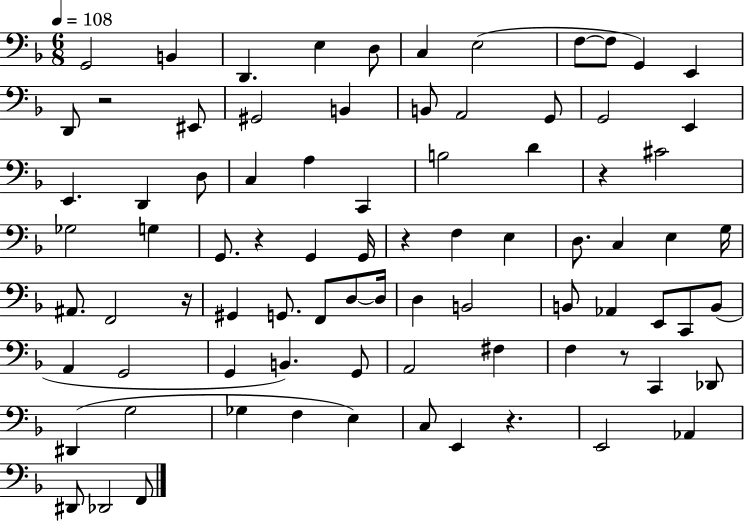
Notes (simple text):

G2/h B2/q D2/q. E3/q D3/e C3/q E3/h F3/e F3/e G2/q E2/q D2/e R/h E#2/e G#2/h B2/q B2/e A2/h G2/e G2/h E2/q E2/q. D2/q D3/e C3/q A3/q C2/q B3/h D4/q R/q C#4/h Gb3/h G3/q G2/e. R/q G2/q G2/s R/q F3/q E3/q D3/e. C3/q E3/q G3/s A#2/e. F2/h R/s G#2/q G2/e. F2/e D3/e D3/s D3/q B2/h B2/e Ab2/q E2/e C2/e B2/e A2/q G2/h G2/q B2/q. G2/e A2/h F#3/q F3/q R/e C2/q Db2/e D#2/q G3/h Gb3/q F3/q E3/q C3/e E2/q R/q. E2/h Ab2/q D#2/e Db2/h F2/e